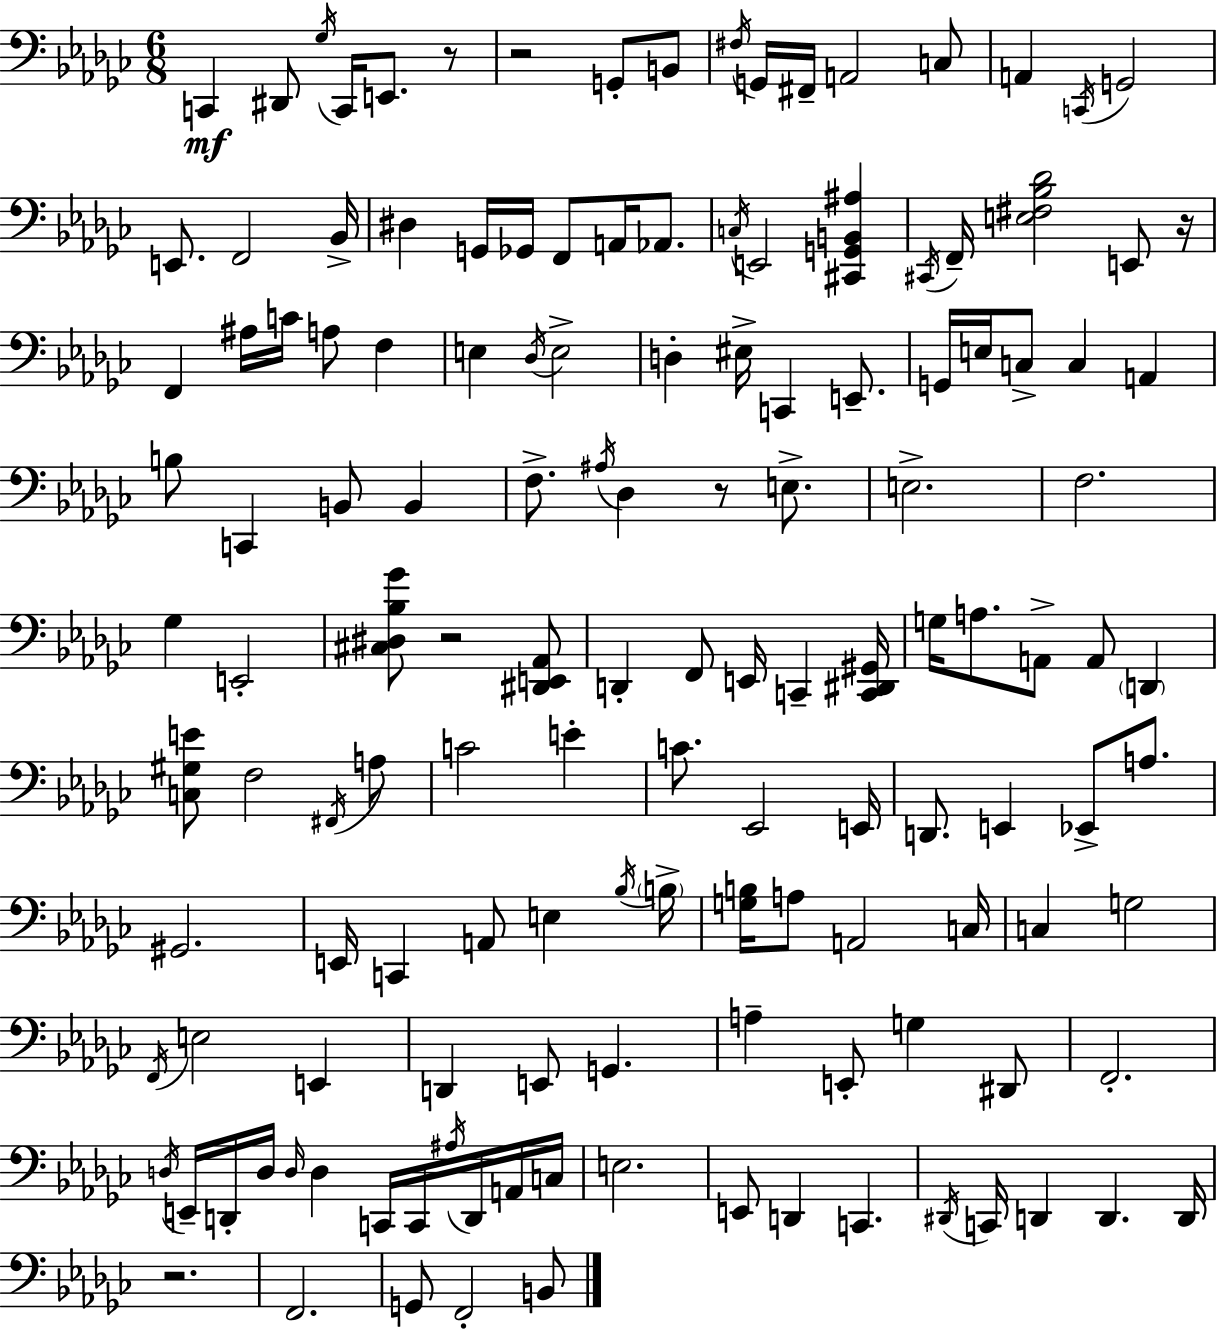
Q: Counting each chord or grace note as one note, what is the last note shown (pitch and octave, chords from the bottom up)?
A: B2